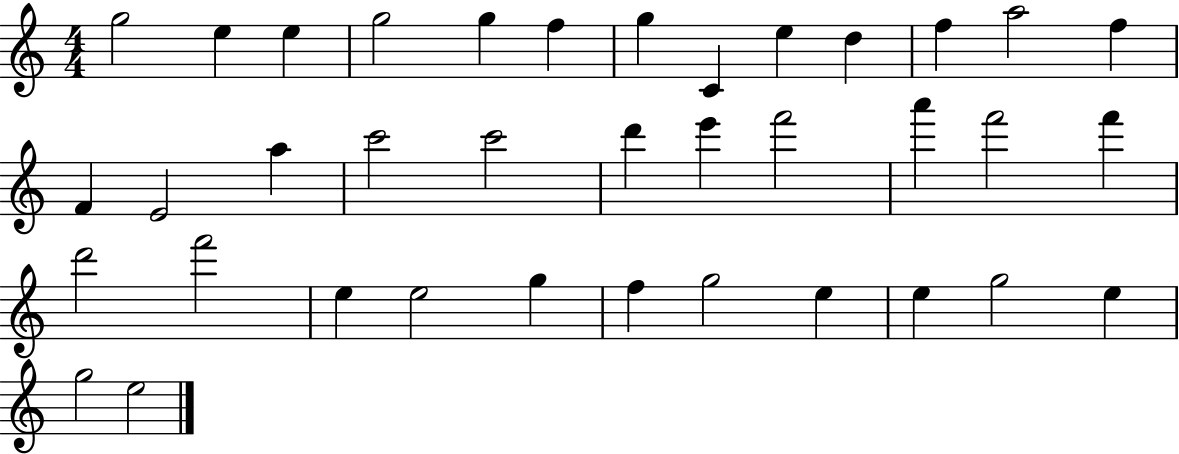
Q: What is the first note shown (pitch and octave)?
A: G5